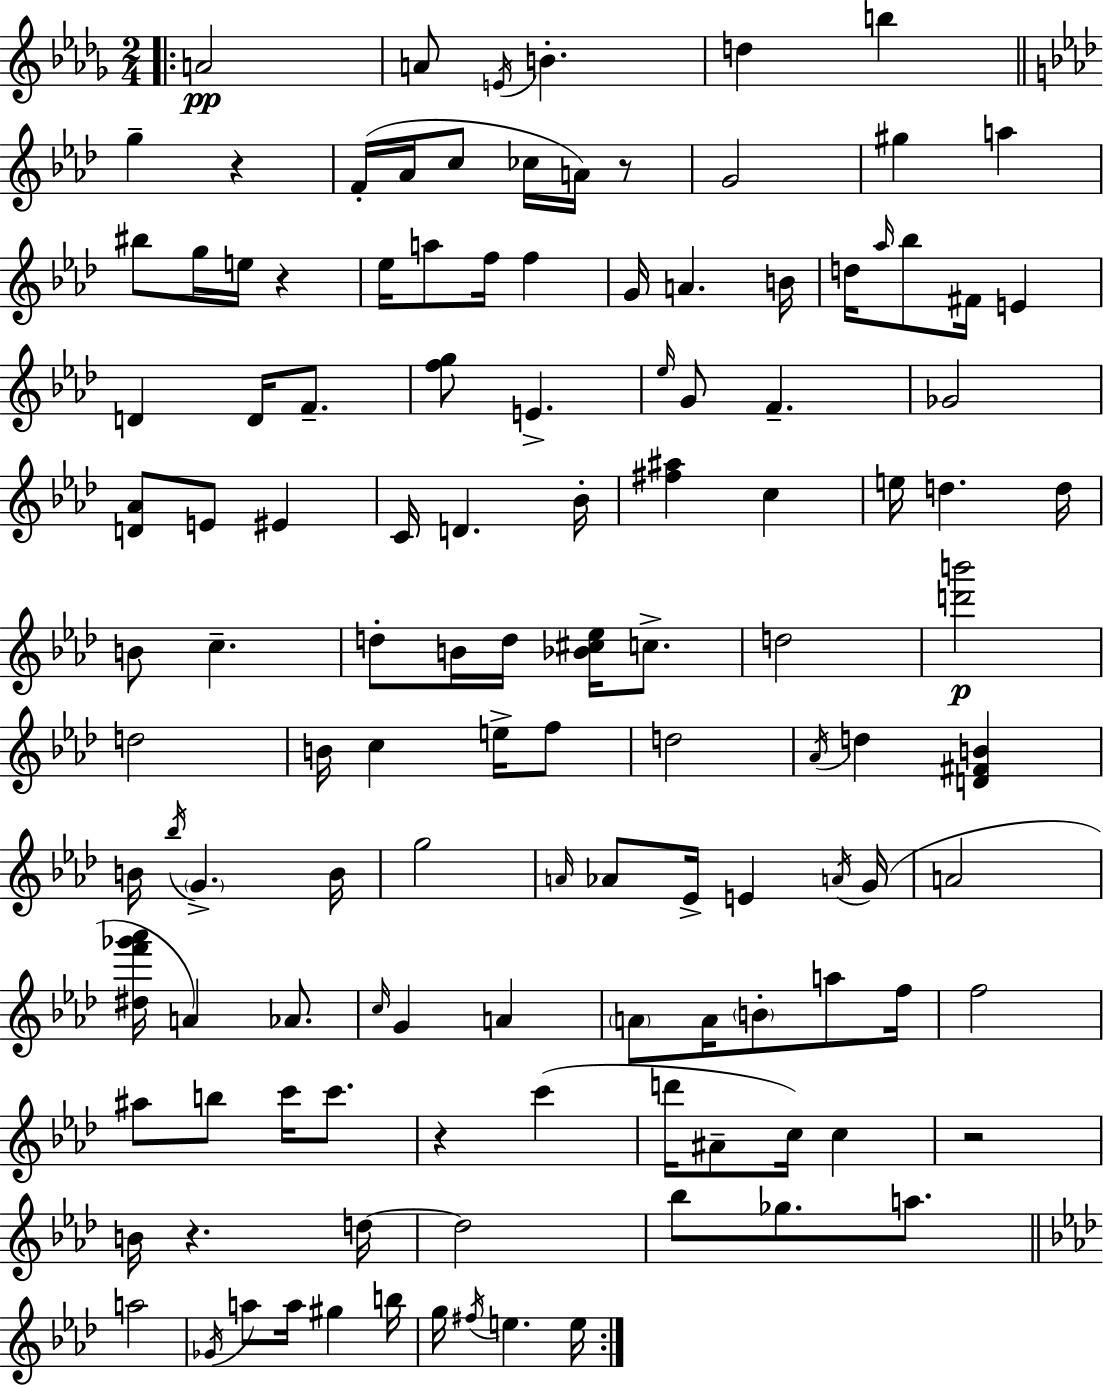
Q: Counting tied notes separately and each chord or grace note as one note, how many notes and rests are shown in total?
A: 123